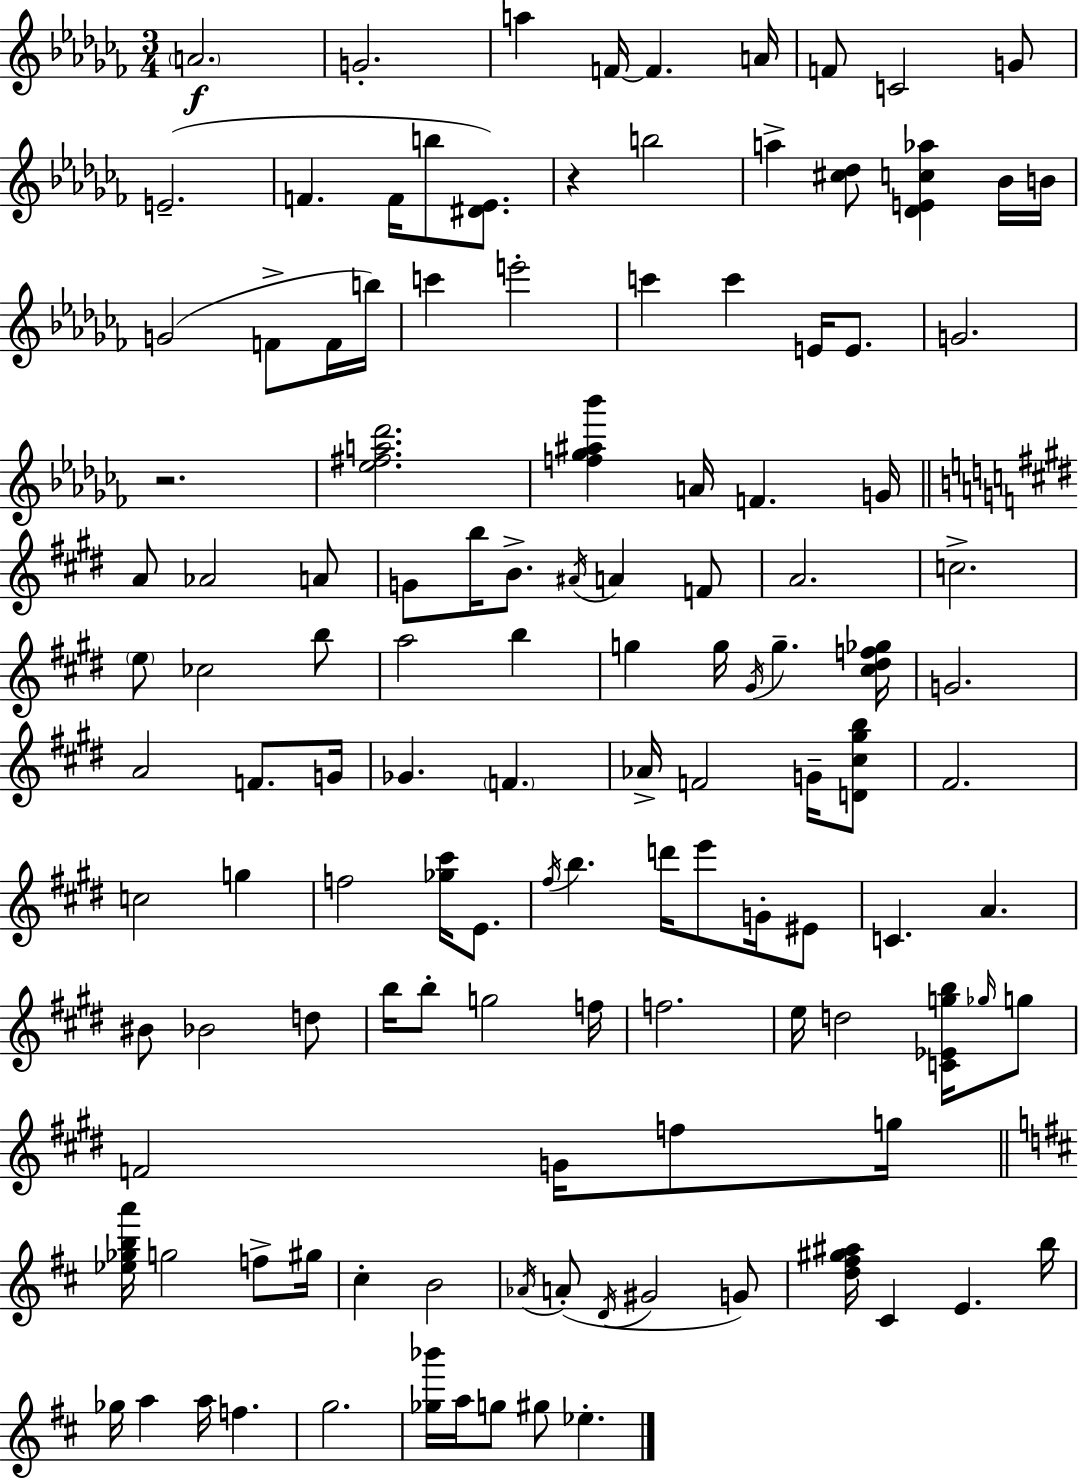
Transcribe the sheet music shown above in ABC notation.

X:1
T:
M:3/4
L:1/8
K:Abm
!f!=A6 | .=G6 | =a2 =F/2- =F3 =A/2 | =F =C4 =G |
(!tenuto!=E6 | =F3 =F/2 =b [^DE]3/2) | z2 =b4 | !accent!=a2 [^cd] [D=E=c_a]2 B/2 =B/2 |
(=G4 !accent!=F =F/2 =b/2) | =c'2 .=e'4 | =c'2 =c'2 =E/2 =E3/2 | =G6 |
z6 | [e^f=ad']6 | [=fg^ab']2 =A/2 =F3 =G/2 ||
K:E
A _A4 =A | =G b/2 !accent!B3/2 {/^A/2} =A2 =F | A6 | !accent!=c6 |
e _c4 b | a4 b2 | =g2 =g/2 {/^G/2} !tenuto!=g3 [cd=f_g]/2 | =G6 |
A4 =F3/2 =G/2 | _G3 =F3 | !accent!_A/2 =F4 !tenuto!=G/2 [=Dc^gb] | F6 |
=c4 =g2 | =f4 [_gc']/2 E3/2 | {/f/2} b3 =d'/2 e' .=G/2 ^E | =C3 A3 |
^B _B4 =d | b/2 .b =g4 =f/2 | =f6 | e/2 =d4 [=C_E=gb]/2 {_g/2} =g |
=F4 =G/2 =f =g/2 ||
K:D
[_e_gba']/2 =g4 !accent!=f ^g/2 | .c2 B4 | {/_A/2} (.=A {/D/2} ^G4 =G) | [df^g^a]/2 C2 E3 b/2 |
_g/2 a2 a/2 =f3 | g6 | [_g_b']/2 a/2 =g ^g ._e3 |]